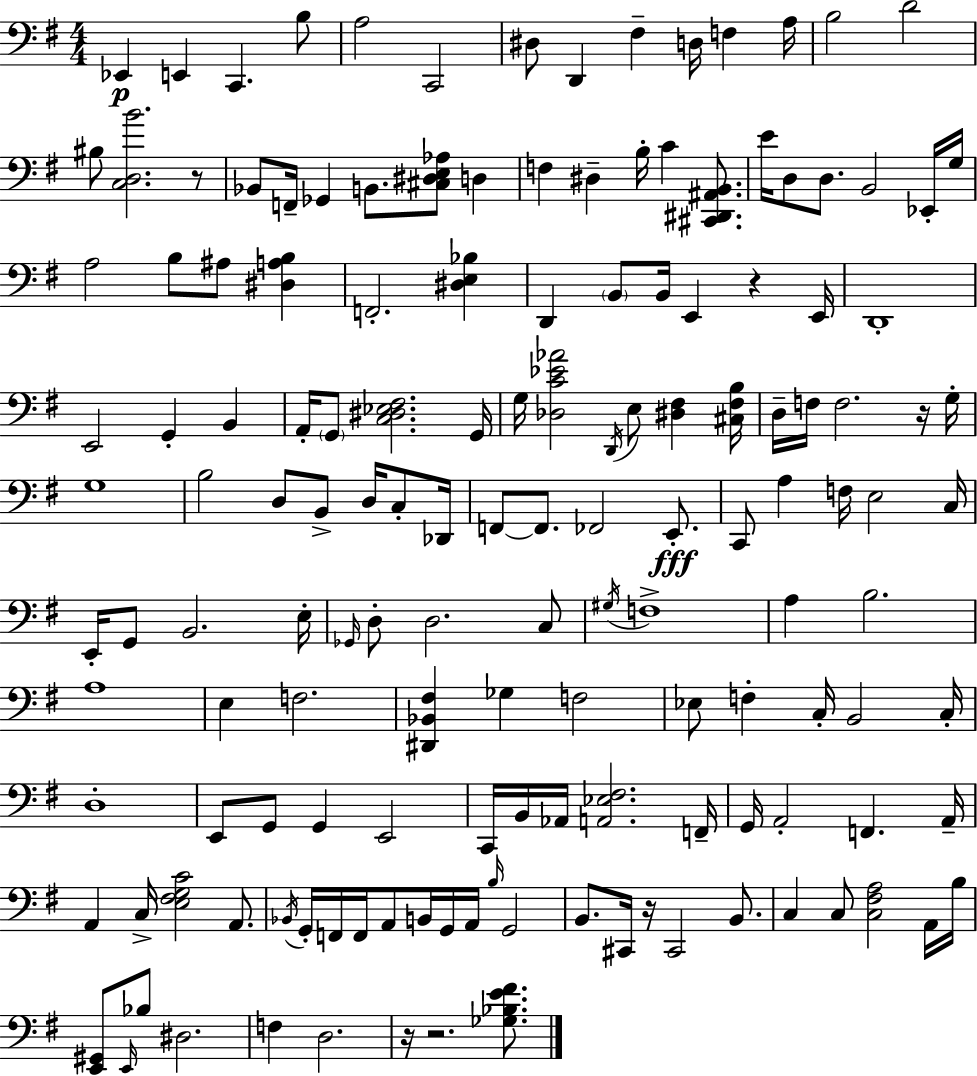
{
  \clef bass
  \numericTimeSignature
  \time 4/4
  \key e \minor
  ees,4\p e,4 c,4. b8 | a2 c,2 | dis8 d,4 fis4-- d16 f4 a16 | b2 d'2 | \break bis8 <c d b'>2. r8 | bes,8 f,16-- ges,4 b,8. <cis dis e aes>8 d4 | f4 dis4-- b16-. c'4 <cis, dis, ais, b,>8. | e'16 d8 d8. b,2 ees,16-. g16 | \break a2 b8 ais8 <dis a b>4 | f,2.-. <dis e bes>4 | d,4 \parenthesize b,8 b,16 e,4 r4 e,16 | d,1-. | \break e,2 g,4-. b,4 | a,16-. \parenthesize g,8 <c dis ees fis>2. g,16 | g16 <des c' ees' aes'>2 \acciaccatura { d,16 } e8 <dis fis>4 <cis fis b>16 | d16-- f16 f2. r16 g16-. | \break g1 | b2 d8 b,8-> d16 c8-. des,16 | f,8~ f,8. fes,2 e,8.-.\fff | c,8 a4 f16 e2 c16 | \break e,16-. g,8 b,2. e16-. | \grace { ges,16 } d8-. d2. c8 | \acciaccatura { gis16 } f1-> | a4 b2. | \break a1 | e4 f2. | <dis, bes, fis>4 ges4 f2 | ees8 f4-. c16-. b,2 c16-. | \break d1-. | e,8 g,8 g,4 e,2 | c,16 b,16 aes,16 <a, ees fis>2. f,16-- | g,16 a,2-. f,4. a,16-- | \break a,4 c16-> <e fis g c'>2 a,8. | \acciaccatura { bes,16 } g,16-. f,16 f,16 a,8 b,16 g,16 a,16 \grace { b16 } g,2 | b,8. cis,16 r16 cis,2 b,8. | c4 c8 <c fis a>2 a,16 b16 | \break <e, gis,>8 \grace { e,16 } bes8 dis2. | f4 d2. | r16 r2. <ges bes e' fis'>8. | \bar "|."
}